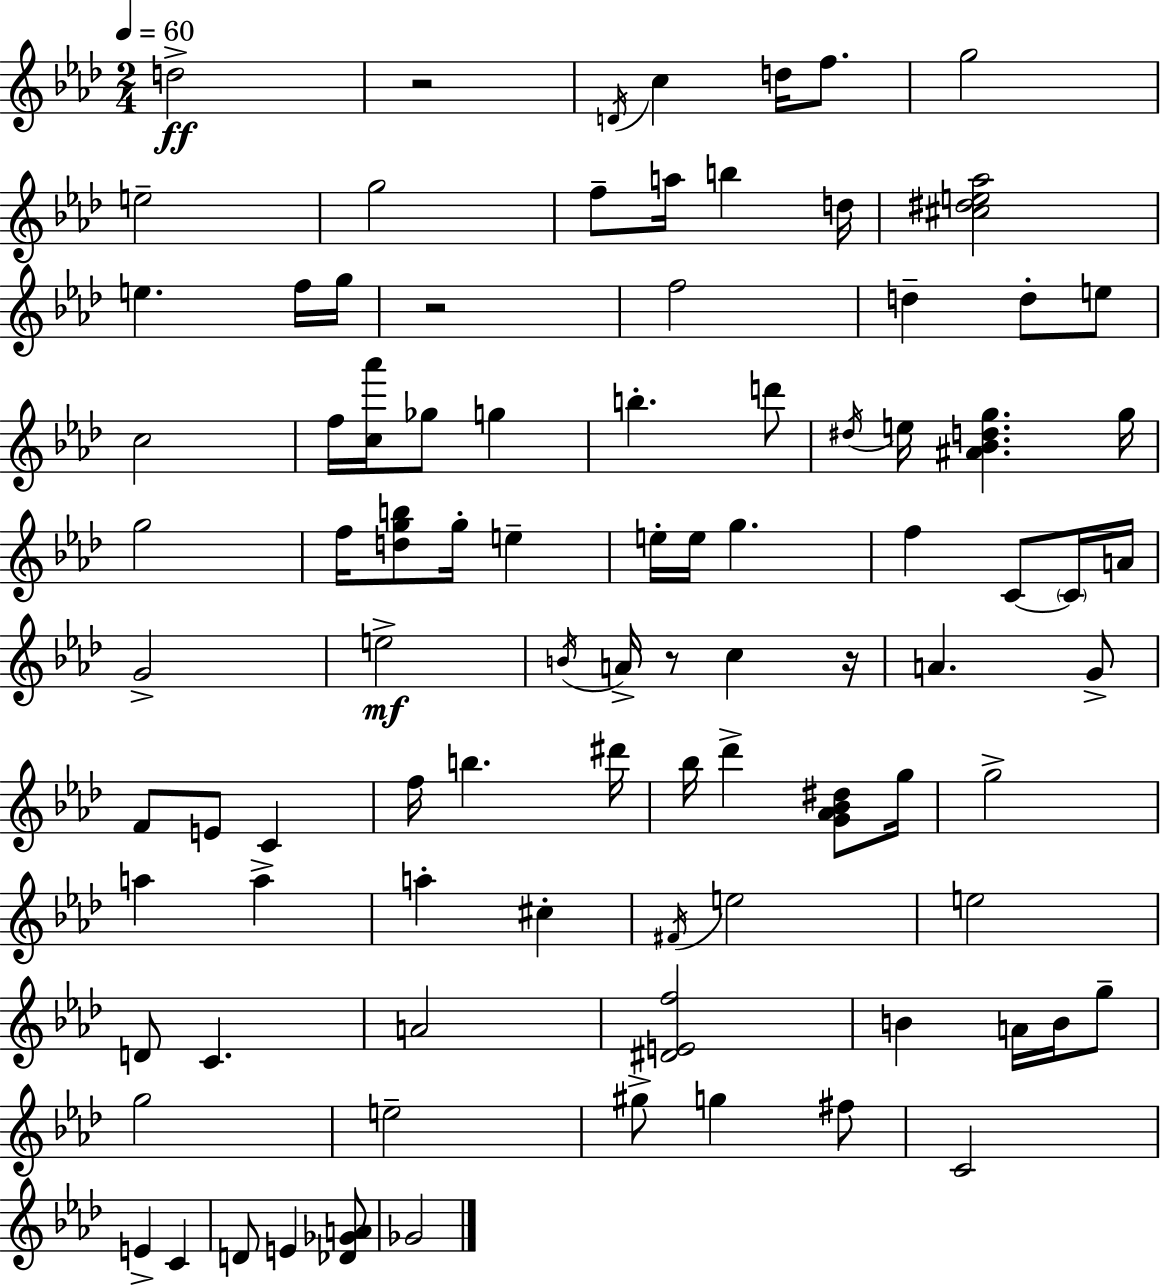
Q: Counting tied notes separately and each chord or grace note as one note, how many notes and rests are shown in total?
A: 92